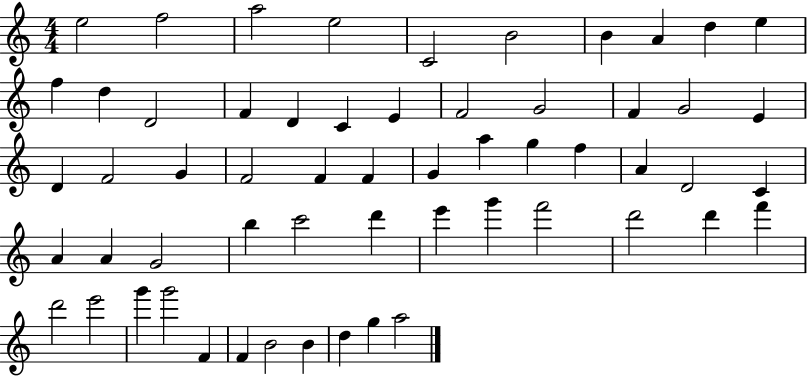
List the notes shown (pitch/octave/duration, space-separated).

E5/h F5/h A5/h E5/h C4/h B4/h B4/q A4/q D5/q E5/q F5/q D5/q D4/h F4/q D4/q C4/q E4/q F4/h G4/h F4/q G4/h E4/q D4/q F4/h G4/q F4/h F4/q F4/q G4/q A5/q G5/q F5/q A4/q D4/h C4/q A4/q A4/q G4/h B5/q C6/h D6/q E6/q G6/q F6/h D6/h D6/q F6/q D6/h E6/h G6/q G6/h F4/q F4/q B4/h B4/q D5/q G5/q A5/h